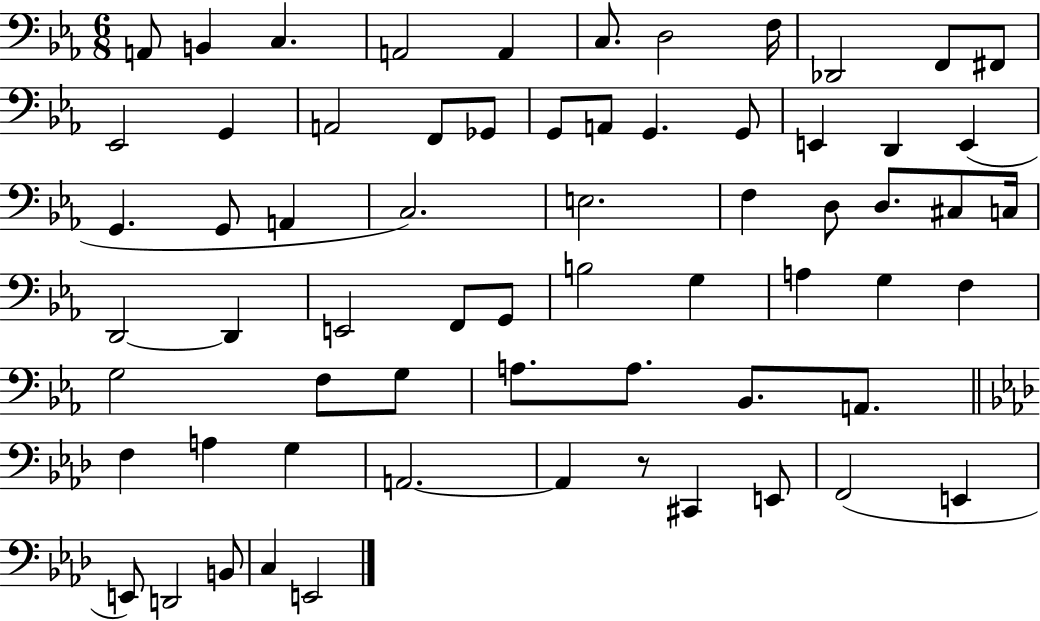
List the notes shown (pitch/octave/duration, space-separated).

A2/e B2/q C3/q. A2/h A2/q C3/e. D3/h F3/s Db2/h F2/e F#2/e Eb2/h G2/q A2/h F2/e Gb2/e G2/e A2/e G2/q. G2/e E2/q D2/q E2/q G2/q. G2/e A2/q C3/h. E3/h. F3/q D3/e D3/e. C#3/e C3/s D2/h D2/q E2/h F2/e G2/e B3/h G3/q A3/q G3/q F3/q G3/h F3/e G3/e A3/e. A3/e. Bb2/e. A2/e. F3/q A3/q G3/q A2/h. A2/q R/e C#2/q E2/e F2/h E2/q E2/e D2/h B2/e C3/q E2/h